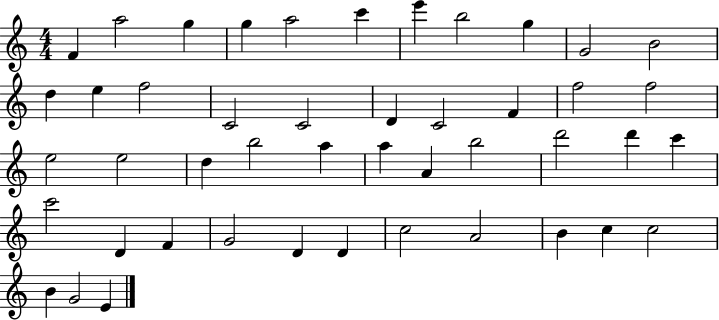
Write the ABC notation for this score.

X:1
T:
M:4/4
L:1/8
K:C
F2 a4 g2 | g2 a4 c'2 | e'2 b4 g2 | G4 B4 |
d2 e2 f4 | C4 C4 | D2 C4 F2 | f4 f4 |
e4 e4 | d2 b4 a2 | a2 A2 b4 | d'4 d'2 c'2 |
c'4 D2 F2 | G4 D2 D2 | c4 A4 | B2 c2 c4 |
B2 G4 E2 |]